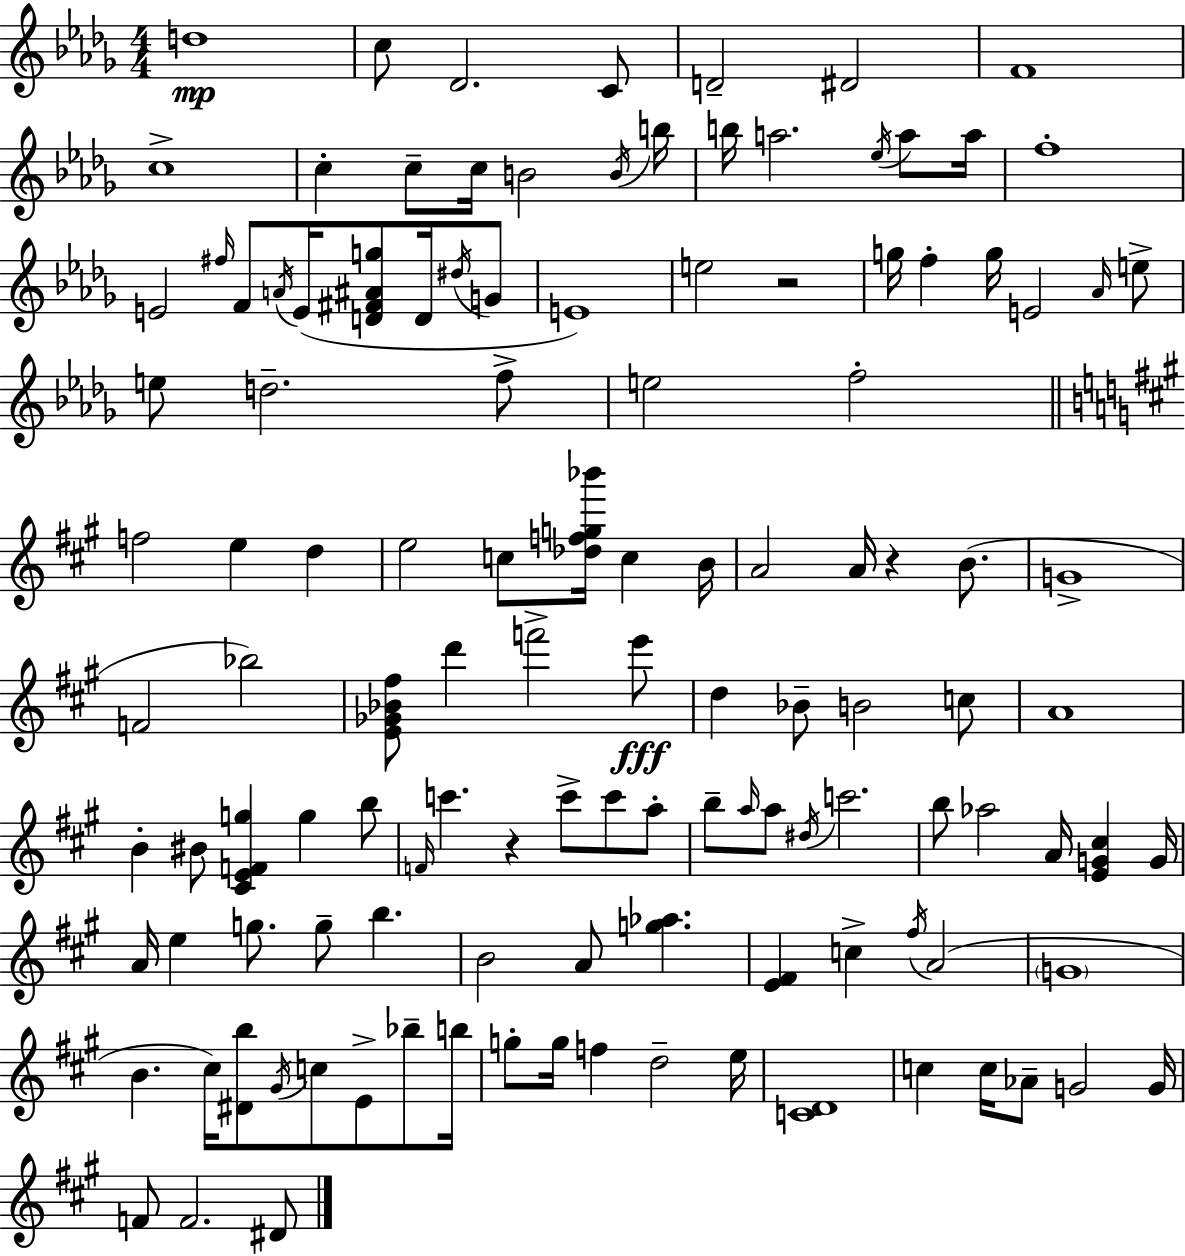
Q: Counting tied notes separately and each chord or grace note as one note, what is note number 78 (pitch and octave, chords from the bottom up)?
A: A5